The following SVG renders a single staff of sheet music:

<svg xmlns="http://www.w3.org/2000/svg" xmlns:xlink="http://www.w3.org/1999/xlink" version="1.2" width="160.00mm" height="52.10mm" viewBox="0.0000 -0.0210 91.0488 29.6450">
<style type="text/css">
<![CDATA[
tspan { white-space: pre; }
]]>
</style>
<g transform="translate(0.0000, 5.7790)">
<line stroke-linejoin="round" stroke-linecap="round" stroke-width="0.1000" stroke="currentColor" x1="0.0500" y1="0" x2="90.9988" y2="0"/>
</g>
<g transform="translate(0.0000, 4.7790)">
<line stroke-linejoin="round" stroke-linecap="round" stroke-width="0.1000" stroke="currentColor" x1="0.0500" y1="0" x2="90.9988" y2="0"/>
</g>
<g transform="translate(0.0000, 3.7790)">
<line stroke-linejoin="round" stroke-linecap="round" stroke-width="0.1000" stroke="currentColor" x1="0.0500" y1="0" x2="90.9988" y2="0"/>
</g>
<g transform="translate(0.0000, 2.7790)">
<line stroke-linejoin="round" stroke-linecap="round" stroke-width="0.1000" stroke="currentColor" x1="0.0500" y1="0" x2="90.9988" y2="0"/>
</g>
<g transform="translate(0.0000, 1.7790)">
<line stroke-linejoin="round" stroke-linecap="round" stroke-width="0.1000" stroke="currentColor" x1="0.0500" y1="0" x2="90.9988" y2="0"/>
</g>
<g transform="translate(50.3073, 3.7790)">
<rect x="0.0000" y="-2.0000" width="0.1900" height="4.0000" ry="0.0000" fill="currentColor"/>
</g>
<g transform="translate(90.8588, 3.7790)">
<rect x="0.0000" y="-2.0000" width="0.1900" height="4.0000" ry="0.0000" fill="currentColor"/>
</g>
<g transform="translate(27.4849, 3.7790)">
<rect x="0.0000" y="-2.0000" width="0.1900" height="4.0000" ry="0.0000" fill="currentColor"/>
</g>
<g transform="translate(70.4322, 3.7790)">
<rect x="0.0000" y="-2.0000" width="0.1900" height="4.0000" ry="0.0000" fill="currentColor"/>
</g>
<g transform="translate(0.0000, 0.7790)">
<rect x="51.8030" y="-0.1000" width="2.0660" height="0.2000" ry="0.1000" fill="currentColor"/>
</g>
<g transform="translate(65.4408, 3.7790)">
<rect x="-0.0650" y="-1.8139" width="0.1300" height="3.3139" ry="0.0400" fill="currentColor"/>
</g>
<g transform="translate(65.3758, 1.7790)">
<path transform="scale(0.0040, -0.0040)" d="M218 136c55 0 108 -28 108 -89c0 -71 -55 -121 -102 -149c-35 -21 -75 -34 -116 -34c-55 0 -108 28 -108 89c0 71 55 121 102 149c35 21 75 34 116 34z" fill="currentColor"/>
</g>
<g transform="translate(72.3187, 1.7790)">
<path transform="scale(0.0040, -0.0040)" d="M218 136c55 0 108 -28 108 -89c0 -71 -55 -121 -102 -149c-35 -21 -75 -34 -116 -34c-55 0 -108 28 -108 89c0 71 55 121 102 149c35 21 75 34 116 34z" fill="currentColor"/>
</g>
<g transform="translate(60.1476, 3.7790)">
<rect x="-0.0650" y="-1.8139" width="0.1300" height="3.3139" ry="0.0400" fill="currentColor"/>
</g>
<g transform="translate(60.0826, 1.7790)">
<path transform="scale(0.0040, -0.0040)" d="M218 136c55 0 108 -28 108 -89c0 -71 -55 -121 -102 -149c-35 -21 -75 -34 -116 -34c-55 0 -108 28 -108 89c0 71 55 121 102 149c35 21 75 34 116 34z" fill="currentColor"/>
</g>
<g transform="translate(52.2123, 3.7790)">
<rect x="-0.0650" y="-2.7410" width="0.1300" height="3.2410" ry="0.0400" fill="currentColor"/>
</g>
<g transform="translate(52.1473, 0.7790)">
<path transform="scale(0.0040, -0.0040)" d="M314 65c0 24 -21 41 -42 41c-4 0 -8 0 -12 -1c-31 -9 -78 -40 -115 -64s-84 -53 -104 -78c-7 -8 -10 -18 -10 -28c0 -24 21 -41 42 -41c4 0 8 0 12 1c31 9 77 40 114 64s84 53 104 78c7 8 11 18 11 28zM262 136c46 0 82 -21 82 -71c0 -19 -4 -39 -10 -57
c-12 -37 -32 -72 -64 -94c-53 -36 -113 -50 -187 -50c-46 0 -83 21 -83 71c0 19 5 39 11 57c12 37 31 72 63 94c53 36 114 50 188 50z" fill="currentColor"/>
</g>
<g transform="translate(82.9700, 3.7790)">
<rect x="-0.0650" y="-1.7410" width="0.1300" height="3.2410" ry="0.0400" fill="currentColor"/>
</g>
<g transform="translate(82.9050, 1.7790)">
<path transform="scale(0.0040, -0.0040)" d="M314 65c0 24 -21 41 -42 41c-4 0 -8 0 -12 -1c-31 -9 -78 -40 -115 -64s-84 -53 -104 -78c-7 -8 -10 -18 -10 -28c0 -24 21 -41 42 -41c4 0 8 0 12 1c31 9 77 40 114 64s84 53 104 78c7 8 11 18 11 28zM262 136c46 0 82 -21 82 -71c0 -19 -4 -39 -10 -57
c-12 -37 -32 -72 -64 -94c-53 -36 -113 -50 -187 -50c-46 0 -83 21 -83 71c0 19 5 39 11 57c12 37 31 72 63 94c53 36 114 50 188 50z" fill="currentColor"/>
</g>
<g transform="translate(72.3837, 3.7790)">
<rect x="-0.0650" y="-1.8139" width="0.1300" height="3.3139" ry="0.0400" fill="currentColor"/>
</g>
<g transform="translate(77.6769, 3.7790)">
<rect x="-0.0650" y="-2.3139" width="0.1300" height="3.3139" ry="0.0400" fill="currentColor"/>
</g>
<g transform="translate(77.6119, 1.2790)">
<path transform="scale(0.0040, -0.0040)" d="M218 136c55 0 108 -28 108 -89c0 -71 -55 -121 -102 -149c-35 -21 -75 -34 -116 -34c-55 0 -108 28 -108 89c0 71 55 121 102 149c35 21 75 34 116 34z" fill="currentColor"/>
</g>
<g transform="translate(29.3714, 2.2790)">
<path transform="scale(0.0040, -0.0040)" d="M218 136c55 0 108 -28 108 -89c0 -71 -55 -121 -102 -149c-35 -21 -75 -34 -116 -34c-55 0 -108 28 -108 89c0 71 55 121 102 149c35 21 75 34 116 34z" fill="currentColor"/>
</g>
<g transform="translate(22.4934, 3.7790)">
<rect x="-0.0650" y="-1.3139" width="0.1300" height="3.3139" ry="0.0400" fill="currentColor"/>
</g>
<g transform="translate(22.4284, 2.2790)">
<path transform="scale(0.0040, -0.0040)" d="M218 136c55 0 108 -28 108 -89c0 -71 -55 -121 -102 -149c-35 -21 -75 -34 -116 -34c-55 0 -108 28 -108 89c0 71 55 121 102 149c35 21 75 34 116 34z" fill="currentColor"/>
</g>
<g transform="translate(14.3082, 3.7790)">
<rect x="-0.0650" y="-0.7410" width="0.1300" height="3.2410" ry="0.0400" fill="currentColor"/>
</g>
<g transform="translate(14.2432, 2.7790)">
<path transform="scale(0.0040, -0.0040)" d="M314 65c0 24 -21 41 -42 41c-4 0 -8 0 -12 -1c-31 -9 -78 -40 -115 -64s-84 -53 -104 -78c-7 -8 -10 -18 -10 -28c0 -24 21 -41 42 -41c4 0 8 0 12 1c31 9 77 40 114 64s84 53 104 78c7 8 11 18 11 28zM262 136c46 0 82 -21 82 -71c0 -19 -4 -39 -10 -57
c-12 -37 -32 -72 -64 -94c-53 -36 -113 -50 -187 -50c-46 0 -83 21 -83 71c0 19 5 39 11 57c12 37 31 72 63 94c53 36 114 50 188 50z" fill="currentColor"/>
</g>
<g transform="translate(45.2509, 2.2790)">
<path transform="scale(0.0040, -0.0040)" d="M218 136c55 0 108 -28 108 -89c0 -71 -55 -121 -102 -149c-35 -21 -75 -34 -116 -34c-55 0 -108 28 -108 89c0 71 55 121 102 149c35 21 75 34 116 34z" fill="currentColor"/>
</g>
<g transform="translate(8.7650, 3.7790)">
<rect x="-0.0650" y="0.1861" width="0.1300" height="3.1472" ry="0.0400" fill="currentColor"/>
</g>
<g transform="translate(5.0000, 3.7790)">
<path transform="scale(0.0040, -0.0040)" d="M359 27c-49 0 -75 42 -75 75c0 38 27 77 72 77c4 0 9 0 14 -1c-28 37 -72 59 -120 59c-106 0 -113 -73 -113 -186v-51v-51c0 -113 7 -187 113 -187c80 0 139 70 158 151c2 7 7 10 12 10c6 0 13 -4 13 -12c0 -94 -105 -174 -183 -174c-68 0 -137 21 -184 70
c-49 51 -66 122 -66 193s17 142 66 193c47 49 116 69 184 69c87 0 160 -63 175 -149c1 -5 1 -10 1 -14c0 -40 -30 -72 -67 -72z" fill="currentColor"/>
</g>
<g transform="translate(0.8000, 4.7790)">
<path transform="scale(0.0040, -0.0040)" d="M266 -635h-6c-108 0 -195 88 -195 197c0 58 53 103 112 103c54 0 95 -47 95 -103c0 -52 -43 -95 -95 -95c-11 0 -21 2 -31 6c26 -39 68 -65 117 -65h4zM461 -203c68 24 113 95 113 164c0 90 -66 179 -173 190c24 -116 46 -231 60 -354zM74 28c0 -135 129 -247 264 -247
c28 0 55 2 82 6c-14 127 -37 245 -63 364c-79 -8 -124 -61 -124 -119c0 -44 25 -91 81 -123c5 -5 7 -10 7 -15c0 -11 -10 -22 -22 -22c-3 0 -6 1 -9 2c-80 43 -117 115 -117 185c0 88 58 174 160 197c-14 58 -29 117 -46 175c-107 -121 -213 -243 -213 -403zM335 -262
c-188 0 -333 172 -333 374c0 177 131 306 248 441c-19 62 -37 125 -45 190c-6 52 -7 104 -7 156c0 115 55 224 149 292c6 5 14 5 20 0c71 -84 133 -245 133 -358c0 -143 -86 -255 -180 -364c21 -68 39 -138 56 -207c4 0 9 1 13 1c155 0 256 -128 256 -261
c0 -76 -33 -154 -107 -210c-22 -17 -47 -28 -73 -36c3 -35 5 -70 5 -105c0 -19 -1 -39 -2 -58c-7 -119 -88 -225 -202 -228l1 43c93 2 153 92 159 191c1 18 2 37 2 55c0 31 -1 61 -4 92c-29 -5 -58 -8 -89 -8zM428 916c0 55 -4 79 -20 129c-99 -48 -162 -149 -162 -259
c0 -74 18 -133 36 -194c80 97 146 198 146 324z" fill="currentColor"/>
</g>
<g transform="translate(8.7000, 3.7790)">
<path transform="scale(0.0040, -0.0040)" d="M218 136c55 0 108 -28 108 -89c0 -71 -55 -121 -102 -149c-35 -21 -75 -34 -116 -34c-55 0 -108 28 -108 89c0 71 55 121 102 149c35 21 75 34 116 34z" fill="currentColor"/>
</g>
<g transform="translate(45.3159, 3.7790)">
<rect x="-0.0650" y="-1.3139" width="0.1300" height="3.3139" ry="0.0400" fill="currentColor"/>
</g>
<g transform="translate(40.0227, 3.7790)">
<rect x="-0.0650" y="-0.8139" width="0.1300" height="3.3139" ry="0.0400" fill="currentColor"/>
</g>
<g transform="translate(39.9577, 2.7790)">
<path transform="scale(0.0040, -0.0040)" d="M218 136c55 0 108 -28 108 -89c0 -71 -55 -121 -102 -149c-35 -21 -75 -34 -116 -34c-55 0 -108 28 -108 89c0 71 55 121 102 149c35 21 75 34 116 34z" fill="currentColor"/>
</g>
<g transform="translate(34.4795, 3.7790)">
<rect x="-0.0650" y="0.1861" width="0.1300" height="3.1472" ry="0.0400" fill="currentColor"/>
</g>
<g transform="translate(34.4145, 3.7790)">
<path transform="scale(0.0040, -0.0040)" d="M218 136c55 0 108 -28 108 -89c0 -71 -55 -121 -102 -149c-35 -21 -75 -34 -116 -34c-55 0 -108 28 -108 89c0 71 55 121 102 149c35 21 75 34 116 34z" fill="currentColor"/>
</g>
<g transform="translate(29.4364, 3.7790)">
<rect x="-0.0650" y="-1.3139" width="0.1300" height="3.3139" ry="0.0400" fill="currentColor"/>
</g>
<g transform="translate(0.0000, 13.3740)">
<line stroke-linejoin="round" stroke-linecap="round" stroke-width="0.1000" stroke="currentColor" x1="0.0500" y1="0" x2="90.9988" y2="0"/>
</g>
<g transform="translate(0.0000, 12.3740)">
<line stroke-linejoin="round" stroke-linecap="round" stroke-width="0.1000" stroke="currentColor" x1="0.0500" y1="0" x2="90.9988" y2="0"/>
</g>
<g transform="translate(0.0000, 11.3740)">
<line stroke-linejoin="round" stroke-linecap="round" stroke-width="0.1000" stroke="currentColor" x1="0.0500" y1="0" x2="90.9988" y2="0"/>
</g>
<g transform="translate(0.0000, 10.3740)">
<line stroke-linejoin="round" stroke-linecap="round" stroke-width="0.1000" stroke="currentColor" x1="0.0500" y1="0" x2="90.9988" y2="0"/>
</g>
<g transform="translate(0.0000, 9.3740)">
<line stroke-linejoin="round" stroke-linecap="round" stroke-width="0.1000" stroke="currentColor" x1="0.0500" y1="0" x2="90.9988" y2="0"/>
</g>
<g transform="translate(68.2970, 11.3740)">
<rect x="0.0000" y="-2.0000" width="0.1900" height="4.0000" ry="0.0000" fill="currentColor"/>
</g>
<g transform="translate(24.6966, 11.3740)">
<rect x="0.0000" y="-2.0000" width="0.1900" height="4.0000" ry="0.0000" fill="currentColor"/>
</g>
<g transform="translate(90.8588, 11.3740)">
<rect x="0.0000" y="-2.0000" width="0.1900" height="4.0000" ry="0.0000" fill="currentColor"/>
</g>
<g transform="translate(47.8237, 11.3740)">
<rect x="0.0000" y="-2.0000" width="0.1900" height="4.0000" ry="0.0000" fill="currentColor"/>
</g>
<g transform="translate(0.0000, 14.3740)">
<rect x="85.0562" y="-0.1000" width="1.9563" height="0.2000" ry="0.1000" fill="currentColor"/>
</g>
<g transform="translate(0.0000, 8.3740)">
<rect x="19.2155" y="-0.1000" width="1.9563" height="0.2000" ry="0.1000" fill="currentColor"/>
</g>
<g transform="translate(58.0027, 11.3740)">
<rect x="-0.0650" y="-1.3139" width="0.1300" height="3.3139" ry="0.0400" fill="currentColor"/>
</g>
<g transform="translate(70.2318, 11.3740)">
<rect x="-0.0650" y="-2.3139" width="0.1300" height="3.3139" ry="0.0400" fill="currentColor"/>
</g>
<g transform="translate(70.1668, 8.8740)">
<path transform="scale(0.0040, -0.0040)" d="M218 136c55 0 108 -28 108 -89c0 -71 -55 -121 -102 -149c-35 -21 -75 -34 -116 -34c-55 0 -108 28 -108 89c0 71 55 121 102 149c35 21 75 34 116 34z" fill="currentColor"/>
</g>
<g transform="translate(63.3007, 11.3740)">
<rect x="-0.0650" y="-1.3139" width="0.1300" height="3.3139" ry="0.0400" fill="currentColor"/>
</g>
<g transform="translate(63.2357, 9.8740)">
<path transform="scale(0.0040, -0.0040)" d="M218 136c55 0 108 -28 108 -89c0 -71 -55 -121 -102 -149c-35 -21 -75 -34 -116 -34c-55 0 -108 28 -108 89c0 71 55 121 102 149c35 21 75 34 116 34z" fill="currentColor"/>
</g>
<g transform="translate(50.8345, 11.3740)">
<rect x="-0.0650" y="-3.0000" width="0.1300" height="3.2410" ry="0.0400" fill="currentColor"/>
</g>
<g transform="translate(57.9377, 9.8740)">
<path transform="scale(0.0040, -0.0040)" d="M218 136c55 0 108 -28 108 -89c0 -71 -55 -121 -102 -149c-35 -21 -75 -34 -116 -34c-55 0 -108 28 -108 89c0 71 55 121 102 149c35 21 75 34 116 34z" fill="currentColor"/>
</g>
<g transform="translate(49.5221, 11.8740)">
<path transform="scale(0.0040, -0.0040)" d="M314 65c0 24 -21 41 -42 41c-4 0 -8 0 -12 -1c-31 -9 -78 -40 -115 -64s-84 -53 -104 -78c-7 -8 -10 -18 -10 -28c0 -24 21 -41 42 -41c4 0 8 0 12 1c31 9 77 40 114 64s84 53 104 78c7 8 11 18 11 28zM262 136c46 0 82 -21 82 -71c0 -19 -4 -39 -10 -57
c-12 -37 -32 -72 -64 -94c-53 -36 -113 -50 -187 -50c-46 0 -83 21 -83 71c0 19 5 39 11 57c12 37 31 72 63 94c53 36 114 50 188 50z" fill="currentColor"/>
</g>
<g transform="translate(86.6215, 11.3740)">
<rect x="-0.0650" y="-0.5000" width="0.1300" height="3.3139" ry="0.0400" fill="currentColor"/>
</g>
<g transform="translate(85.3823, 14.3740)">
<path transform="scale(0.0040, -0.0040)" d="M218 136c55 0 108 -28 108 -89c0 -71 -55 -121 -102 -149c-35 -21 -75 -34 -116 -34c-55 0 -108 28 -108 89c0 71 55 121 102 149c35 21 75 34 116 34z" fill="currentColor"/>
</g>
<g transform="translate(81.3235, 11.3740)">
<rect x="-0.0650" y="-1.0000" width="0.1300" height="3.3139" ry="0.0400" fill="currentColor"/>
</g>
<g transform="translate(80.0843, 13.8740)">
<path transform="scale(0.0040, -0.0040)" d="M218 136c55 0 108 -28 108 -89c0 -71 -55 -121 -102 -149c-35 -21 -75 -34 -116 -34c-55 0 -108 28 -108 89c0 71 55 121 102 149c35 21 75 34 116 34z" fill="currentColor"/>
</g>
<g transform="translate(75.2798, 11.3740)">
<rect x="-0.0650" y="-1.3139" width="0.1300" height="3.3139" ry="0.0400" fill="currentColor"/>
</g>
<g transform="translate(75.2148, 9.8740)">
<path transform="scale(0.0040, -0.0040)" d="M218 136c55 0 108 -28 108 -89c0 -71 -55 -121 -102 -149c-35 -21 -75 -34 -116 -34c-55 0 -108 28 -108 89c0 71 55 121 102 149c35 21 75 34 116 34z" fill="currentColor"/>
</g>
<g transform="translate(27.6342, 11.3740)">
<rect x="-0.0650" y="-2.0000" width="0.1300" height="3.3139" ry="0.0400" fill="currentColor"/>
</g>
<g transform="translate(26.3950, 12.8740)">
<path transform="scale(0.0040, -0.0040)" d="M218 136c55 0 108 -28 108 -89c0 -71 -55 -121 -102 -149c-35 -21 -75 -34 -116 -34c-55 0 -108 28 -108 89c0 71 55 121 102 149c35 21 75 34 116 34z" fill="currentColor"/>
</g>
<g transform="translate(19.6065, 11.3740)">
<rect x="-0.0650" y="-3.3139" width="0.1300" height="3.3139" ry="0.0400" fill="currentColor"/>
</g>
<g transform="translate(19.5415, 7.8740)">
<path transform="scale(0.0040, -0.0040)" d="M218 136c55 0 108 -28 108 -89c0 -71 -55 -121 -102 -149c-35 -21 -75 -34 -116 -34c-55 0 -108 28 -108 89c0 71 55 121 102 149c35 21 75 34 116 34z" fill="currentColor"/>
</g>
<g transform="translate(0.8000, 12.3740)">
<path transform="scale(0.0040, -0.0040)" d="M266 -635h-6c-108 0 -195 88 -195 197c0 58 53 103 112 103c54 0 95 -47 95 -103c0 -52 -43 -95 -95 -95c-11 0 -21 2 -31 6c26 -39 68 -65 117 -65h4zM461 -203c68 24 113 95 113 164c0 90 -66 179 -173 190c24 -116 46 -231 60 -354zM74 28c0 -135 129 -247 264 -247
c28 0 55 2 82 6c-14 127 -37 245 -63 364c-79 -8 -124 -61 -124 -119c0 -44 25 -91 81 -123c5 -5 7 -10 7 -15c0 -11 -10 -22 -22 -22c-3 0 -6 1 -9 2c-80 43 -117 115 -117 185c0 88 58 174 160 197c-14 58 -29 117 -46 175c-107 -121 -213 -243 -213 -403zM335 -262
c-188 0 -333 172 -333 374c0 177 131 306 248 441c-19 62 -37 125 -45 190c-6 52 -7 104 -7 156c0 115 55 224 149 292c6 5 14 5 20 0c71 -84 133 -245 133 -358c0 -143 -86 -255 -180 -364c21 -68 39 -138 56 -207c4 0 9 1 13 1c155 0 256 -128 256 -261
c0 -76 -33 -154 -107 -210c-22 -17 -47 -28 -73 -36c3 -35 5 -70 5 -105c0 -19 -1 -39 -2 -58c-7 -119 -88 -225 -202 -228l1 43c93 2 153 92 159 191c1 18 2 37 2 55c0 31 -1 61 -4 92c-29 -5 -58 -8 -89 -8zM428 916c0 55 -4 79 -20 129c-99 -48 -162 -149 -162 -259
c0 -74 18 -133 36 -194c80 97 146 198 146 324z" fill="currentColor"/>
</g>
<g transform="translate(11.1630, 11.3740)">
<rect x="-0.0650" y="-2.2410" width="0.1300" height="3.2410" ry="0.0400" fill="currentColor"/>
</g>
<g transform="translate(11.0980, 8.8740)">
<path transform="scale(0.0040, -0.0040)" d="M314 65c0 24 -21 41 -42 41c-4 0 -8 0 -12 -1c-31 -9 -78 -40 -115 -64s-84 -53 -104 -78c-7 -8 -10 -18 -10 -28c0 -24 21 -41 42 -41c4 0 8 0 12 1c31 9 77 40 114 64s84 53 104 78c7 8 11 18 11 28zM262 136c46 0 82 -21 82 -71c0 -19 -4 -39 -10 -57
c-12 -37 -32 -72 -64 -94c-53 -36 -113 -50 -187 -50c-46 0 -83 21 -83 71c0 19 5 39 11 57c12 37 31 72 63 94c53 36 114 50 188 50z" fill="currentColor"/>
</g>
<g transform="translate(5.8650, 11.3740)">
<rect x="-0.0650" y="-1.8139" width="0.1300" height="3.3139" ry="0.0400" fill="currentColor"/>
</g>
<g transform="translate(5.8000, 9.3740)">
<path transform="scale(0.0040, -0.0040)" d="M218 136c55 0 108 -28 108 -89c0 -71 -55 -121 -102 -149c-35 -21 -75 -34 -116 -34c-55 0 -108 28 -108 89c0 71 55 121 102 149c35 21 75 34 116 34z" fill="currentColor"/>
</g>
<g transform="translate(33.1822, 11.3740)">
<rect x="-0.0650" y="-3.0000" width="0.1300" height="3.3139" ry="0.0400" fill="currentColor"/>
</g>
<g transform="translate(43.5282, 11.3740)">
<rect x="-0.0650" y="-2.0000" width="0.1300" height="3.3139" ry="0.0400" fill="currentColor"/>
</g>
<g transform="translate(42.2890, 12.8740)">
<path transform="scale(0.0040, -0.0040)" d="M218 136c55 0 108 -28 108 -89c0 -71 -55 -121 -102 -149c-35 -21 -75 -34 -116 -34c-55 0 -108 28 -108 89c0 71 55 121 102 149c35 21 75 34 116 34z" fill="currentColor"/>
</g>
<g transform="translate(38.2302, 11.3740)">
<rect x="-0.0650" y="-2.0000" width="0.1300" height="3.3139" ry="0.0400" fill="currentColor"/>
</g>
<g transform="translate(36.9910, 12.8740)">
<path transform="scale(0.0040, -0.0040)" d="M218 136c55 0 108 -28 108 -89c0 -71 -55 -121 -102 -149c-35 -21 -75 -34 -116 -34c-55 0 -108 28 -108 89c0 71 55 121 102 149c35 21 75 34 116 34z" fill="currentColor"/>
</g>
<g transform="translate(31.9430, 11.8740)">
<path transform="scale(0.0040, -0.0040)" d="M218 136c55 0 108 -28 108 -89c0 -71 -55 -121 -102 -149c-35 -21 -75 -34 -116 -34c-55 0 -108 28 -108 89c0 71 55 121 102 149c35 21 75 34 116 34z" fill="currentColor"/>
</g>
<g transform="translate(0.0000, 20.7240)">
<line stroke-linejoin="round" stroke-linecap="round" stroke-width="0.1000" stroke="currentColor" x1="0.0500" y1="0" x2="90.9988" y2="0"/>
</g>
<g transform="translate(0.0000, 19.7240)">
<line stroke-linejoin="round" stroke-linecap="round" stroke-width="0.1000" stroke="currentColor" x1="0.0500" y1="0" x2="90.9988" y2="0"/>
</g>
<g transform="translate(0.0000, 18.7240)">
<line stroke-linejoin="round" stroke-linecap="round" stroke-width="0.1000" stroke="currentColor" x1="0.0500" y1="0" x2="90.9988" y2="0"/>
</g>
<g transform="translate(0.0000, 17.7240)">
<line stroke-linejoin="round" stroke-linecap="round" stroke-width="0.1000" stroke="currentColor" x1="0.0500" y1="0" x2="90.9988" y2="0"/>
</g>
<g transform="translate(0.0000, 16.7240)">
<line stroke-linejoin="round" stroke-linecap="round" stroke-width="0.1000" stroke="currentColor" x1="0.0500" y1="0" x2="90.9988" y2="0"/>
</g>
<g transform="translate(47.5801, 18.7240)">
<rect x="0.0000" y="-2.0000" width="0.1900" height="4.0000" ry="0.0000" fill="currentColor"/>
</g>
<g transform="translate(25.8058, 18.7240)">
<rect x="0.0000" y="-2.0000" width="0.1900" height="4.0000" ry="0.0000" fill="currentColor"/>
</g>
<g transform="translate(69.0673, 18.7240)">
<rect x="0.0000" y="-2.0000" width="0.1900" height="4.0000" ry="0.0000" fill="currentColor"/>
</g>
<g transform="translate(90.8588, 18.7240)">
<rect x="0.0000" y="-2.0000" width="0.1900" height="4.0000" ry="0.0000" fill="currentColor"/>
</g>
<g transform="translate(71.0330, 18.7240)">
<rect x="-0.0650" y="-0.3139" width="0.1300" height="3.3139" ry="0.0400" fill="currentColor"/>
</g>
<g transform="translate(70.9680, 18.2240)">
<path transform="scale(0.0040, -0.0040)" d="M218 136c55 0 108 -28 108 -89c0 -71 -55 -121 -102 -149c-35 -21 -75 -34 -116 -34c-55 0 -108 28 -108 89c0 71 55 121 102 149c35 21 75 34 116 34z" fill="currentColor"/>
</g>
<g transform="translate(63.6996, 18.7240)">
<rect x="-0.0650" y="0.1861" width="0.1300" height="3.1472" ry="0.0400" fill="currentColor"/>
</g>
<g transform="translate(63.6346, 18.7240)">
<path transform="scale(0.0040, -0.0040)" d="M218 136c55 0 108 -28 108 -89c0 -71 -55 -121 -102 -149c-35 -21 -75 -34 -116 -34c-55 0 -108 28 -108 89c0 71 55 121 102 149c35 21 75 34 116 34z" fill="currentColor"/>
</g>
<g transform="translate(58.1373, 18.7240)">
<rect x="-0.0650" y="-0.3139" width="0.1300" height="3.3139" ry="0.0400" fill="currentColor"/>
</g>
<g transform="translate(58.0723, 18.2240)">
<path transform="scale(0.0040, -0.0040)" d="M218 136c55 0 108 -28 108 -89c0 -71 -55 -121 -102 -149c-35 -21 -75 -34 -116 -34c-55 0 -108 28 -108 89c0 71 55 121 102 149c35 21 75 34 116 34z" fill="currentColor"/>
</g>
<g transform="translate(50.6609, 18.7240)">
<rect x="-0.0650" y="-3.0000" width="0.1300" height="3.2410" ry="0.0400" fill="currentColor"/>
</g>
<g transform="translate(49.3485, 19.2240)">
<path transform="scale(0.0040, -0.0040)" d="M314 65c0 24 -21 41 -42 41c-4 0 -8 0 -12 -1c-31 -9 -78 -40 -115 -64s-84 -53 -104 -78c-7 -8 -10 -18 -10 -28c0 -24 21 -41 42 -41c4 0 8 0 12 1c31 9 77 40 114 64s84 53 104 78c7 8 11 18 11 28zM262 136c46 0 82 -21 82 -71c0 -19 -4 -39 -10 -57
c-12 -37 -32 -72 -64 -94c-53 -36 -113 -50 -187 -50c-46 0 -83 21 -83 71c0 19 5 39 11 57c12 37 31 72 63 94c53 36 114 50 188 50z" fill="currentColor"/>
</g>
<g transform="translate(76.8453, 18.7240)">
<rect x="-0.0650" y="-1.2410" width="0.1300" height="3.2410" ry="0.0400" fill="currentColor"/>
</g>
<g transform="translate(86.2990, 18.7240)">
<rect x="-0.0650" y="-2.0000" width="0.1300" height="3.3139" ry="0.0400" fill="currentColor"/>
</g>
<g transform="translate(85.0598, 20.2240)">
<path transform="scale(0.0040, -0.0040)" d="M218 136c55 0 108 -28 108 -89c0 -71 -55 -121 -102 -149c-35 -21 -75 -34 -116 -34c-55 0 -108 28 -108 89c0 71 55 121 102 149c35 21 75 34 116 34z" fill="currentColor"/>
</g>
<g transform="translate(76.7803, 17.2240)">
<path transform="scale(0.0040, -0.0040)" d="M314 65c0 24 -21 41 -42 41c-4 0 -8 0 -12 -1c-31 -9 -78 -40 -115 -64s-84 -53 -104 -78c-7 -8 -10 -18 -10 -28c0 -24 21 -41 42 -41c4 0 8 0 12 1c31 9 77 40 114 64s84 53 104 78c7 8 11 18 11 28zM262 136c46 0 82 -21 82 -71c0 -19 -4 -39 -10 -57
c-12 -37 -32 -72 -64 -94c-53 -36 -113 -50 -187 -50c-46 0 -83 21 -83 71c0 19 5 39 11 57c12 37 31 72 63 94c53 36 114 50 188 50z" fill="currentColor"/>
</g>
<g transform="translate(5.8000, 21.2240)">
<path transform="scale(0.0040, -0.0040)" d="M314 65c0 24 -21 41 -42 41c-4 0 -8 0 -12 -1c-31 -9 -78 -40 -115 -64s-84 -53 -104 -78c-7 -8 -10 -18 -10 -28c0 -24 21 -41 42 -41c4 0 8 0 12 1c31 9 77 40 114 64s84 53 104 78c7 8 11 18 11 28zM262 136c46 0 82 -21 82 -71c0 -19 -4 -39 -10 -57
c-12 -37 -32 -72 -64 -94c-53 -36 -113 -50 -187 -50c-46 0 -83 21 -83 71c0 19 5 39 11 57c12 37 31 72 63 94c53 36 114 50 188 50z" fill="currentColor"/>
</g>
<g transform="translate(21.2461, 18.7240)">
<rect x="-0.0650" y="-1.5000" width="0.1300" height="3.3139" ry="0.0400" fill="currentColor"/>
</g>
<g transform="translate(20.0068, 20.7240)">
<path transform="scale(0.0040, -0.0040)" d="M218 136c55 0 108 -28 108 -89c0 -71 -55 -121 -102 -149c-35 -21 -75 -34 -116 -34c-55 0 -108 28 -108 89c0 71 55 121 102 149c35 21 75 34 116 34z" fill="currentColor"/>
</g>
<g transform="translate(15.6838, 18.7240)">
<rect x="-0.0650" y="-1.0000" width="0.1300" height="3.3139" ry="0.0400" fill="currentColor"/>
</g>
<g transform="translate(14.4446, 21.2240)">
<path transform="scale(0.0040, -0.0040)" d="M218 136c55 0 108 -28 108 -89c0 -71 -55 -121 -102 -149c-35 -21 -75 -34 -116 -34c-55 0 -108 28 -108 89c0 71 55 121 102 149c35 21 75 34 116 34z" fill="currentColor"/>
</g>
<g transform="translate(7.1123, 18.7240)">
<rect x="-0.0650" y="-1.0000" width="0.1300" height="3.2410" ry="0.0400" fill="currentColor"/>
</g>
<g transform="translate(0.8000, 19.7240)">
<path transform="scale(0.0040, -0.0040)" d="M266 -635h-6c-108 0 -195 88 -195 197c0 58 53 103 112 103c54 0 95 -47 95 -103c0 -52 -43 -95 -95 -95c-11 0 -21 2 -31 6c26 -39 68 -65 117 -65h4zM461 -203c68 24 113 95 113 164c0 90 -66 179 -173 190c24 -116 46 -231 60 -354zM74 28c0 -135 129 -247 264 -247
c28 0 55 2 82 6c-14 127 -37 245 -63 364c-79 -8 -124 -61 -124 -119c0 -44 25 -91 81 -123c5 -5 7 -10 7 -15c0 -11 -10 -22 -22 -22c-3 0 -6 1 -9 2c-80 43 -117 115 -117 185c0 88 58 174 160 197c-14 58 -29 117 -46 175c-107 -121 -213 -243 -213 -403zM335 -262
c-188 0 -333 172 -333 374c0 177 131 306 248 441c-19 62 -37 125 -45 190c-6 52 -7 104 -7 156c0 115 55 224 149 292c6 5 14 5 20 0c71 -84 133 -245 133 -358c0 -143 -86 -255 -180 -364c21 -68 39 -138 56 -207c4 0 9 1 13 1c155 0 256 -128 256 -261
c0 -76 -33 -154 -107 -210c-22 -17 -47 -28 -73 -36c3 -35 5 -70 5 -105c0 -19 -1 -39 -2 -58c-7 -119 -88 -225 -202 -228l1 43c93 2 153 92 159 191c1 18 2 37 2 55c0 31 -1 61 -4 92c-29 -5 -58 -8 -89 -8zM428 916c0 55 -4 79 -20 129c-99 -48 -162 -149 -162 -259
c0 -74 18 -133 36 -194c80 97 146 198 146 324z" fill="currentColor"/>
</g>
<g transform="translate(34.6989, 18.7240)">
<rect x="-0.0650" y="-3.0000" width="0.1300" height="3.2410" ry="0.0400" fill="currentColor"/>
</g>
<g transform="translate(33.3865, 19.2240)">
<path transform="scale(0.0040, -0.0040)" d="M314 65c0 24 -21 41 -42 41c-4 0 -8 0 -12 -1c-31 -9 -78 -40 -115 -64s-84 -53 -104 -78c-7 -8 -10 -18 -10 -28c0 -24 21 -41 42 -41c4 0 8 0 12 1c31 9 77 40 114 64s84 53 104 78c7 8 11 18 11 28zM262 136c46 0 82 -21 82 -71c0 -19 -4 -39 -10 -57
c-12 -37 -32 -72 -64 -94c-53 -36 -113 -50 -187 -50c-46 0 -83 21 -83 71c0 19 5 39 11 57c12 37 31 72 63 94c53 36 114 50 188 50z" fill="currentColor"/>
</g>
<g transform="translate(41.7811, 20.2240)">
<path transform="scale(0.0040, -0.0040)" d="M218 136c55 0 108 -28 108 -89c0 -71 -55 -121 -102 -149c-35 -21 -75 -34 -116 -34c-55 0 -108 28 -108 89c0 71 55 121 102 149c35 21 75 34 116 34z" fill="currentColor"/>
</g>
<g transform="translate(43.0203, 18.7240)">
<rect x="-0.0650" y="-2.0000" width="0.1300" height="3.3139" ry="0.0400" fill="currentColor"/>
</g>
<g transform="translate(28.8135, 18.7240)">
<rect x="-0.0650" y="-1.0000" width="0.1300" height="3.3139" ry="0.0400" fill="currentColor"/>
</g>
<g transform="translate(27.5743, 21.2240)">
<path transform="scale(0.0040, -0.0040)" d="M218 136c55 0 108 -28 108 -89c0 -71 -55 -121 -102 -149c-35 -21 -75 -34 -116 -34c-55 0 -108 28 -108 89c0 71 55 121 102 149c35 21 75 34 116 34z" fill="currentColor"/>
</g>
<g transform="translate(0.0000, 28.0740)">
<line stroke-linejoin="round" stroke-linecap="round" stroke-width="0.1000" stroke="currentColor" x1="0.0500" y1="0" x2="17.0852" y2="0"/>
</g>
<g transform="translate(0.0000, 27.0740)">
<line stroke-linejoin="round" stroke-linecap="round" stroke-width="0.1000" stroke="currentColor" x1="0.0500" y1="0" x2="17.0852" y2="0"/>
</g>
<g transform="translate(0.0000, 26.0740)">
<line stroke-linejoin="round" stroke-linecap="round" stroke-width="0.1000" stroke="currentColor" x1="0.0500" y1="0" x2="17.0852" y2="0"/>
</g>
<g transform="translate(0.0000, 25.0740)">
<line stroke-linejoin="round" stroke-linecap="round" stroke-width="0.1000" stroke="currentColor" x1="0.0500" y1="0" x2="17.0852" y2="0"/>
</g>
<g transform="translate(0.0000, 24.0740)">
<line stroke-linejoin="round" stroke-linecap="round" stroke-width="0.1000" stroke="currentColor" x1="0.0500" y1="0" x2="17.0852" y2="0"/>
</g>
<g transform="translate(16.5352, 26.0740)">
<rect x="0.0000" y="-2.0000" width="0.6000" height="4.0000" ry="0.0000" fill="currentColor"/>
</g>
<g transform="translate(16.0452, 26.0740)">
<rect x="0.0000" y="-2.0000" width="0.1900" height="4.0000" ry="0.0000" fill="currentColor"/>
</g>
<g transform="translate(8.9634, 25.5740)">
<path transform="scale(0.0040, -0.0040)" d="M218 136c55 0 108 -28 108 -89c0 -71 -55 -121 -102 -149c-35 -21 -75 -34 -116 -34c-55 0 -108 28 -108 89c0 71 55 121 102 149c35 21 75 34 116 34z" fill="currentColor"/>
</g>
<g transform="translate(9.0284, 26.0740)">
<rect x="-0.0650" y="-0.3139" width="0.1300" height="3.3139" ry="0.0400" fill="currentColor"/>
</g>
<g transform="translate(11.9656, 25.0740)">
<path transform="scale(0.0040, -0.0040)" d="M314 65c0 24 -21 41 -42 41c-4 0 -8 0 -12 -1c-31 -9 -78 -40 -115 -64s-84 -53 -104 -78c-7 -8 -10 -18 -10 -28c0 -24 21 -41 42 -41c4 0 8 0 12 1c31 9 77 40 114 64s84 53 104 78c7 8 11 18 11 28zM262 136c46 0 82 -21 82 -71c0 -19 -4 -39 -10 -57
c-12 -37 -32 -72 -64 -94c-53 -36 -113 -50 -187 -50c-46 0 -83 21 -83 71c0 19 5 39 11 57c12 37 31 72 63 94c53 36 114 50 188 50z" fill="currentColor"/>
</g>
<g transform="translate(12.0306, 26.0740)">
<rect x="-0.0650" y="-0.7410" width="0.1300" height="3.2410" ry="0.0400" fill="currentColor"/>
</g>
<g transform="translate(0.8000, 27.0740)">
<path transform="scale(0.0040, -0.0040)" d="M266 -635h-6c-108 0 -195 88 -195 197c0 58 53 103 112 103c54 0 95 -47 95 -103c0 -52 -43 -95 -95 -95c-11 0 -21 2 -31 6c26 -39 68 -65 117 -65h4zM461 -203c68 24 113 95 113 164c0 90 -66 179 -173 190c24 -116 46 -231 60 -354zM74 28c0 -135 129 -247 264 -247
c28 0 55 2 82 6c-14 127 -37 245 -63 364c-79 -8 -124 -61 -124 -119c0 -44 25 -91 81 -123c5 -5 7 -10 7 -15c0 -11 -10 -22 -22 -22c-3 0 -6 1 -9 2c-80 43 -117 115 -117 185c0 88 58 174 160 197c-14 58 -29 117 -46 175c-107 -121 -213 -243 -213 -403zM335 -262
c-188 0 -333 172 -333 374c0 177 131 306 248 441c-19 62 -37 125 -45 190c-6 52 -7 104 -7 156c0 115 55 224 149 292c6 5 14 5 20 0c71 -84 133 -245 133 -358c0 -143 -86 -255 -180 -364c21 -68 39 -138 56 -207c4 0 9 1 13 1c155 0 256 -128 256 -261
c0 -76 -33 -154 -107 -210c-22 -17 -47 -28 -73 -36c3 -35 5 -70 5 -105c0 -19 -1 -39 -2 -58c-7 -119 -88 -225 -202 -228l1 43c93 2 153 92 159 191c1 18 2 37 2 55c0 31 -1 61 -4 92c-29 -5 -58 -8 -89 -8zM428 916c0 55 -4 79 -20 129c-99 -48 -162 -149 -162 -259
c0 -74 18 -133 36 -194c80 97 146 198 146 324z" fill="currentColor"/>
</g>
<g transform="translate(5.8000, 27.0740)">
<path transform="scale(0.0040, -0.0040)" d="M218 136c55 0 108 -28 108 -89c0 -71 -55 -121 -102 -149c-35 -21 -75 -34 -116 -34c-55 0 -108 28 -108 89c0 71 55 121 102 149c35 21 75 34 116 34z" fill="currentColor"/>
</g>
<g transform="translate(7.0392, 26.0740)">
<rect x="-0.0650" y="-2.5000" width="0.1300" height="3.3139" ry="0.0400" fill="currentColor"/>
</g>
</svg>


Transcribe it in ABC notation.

X:1
T:
M:C
L:1/8
K:C
B2 d4 e2 | e2 B2 d2 e2 | a4 f2 f2 | f2 g2 f4 |
f2 g4 b2 | F2 A2 F2 F2 | A4 e2 e2 | g2 e2 D2 C2 |
D4 D2 E2 | D2 A4 F2 | A4 c2 B2 | c2 e4 F2 |
G2 c2 d4 |]